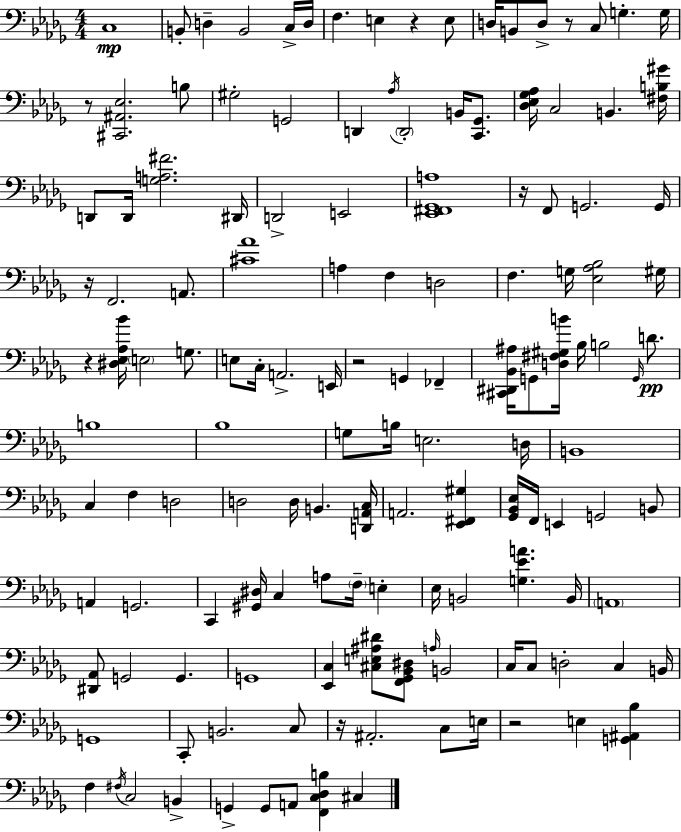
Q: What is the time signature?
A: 4/4